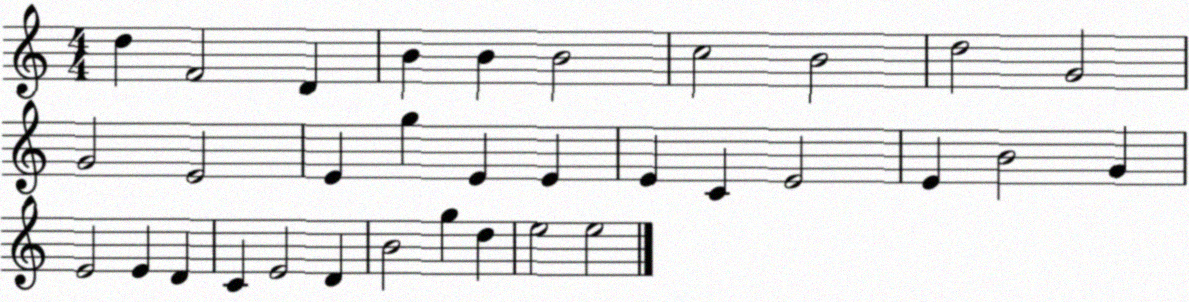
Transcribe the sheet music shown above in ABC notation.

X:1
T:
M:4/4
L:1/8
K:C
d2 F4 D2 | B2 B2 B4 | c4 B4 | d4 G4 |
G4 E4 | E2 g2 E2 E2 | E2 C2 E4 | E2 B4 G2 |
E4 E2 D2 | C2 E4 D2 | B4 g2 d2 | e4 e4 |]